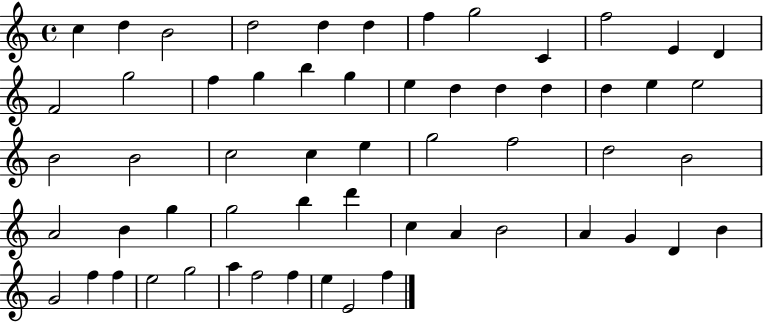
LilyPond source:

{
  \clef treble
  \time 4/4
  \defaultTimeSignature
  \key c \major
  c''4 d''4 b'2 | d''2 d''4 d''4 | f''4 g''2 c'4 | f''2 e'4 d'4 | \break f'2 g''2 | f''4 g''4 b''4 g''4 | e''4 d''4 d''4 d''4 | d''4 e''4 e''2 | \break b'2 b'2 | c''2 c''4 e''4 | g''2 f''2 | d''2 b'2 | \break a'2 b'4 g''4 | g''2 b''4 d'''4 | c''4 a'4 b'2 | a'4 g'4 d'4 b'4 | \break g'2 f''4 f''4 | e''2 g''2 | a''4 f''2 f''4 | e''4 e'2 f''4 | \break \bar "|."
}